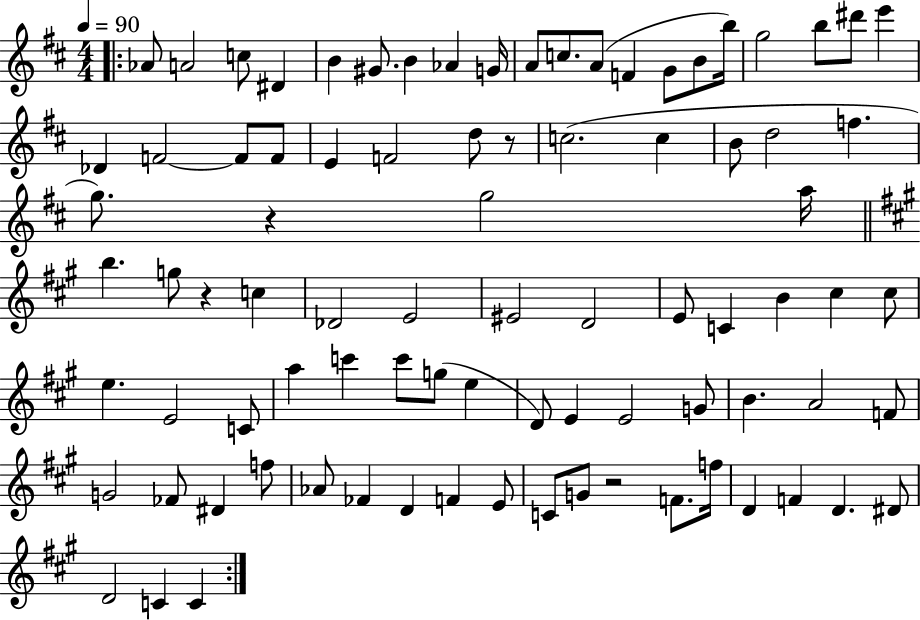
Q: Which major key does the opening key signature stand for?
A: D major